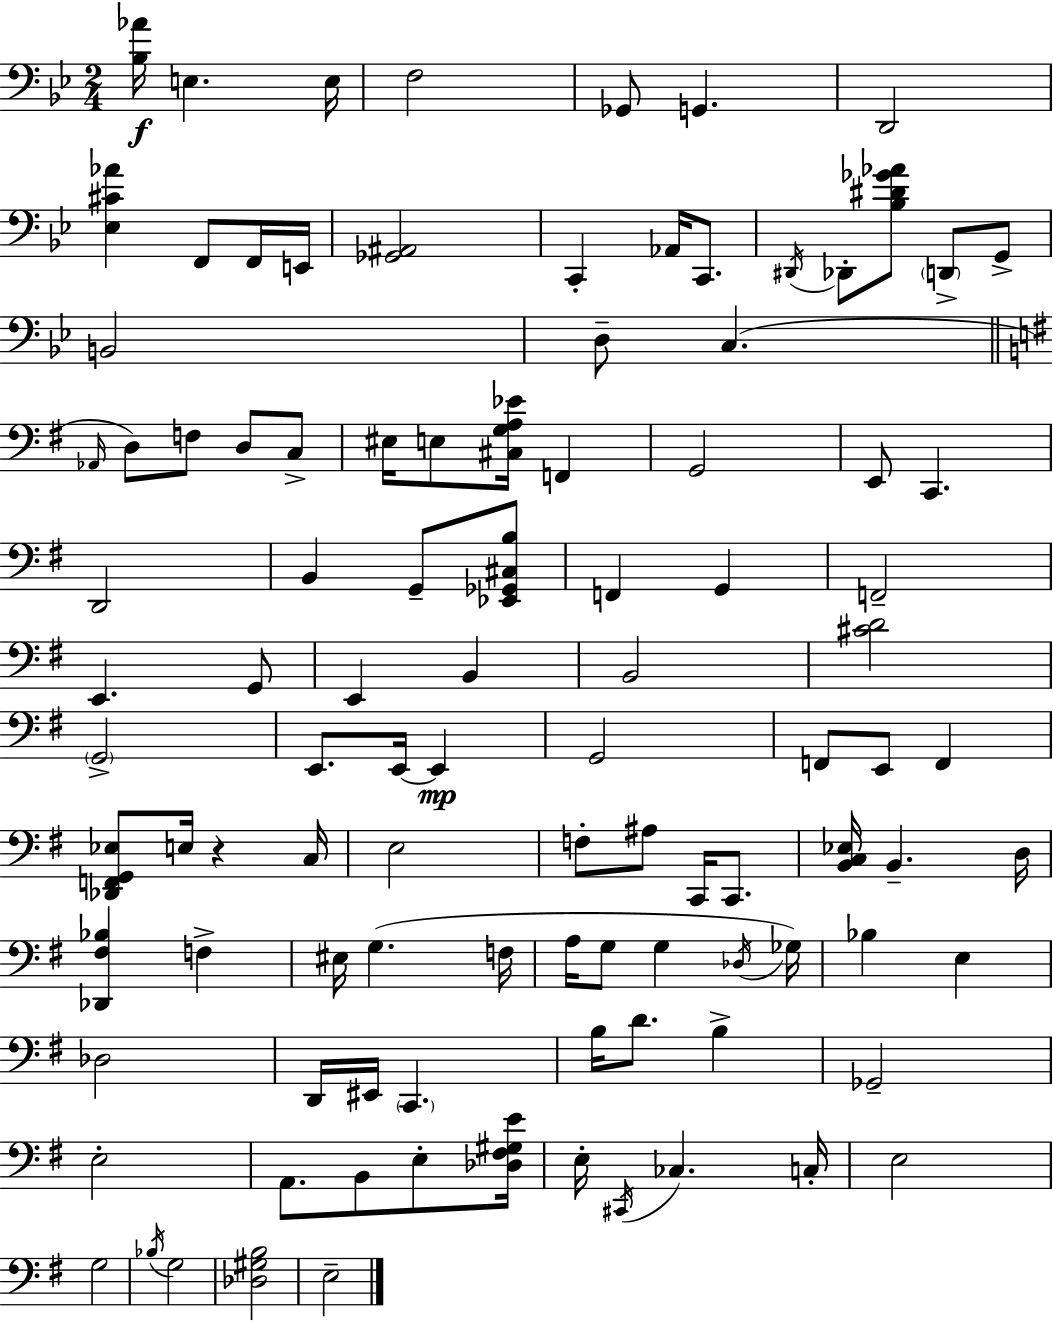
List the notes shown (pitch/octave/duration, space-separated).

[Bb3,Ab4]/s E3/q. E3/s F3/h Gb2/e G2/q. D2/h [Eb3,C#4,Ab4]/q F2/e F2/s E2/s [Gb2,A#2]/h C2/q Ab2/s C2/e. {D#2/s} Db2/e [Bb3,D#4,Gb4,Ab4]/e D2/e G2/e B2/h D3/e C3/q. {Ab2/s} D3/e F3/e D3/e C3/e E#3/s E3/e [C#3,G3,A3,Eb4]/s F2/q G2/h E2/e C2/q. D2/h B2/q G2/e [Eb2,Gb2,C#3,B3]/e F2/q G2/q F2/h E2/q. G2/e E2/q B2/q B2/h [C#4,D4]/h G2/h E2/e. E2/s E2/q G2/h F2/e E2/e F2/q [Db2,F2,G2,Eb3]/e E3/s R/q C3/s E3/h F3/e A#3/e C2/s C2/e. [B2,C3,Eb3]/s B2/q. D3/s [Db2,F#3,Bb3]/q F3/q E#3/s G3/q. F3/s A3/s G3/e G3/q {Db3/s} Gb3/s Bb3/q E3/q Db3/h D2/s E#2/s C2/q. B3/s D4/e. B3/q Gb2/h E3/h A2/e. B2/e E3/e [Db3,F#3,G#3,E4]/s E3/s {C#2/s} Cb3/q. C3/s E3/h G3/h {Bb3/s} G3/h [Db3,G#3,B3]/h E3/h